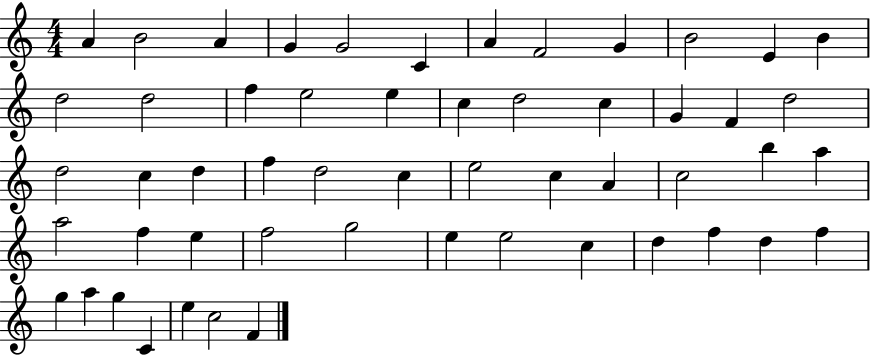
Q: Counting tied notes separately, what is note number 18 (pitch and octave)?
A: C5